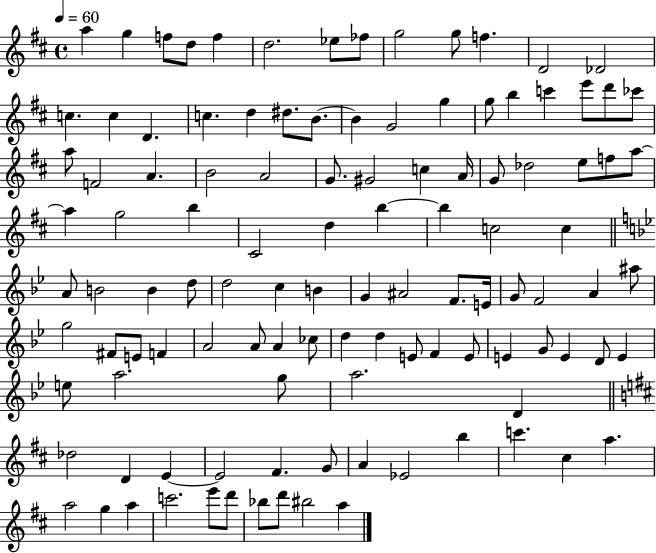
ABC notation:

X:1
T:
M:C
L:1/8
Q:1/4=60
K:D
a2 g2 =f d =f2 | d6 _e _f | g4 g =f3 | D4 _D4 |
=c3 =c2 D3 | =c3 d2 ^d3/2 B3/2- | B2 G4 g2 | g b2 =c'2 e' d' _c' |
a =F4 A3 | B4 A4 | G3/2 ^G4 =c2 A/2 | G _d4 e =f a- |
a2 g4 b2 | C4 d2 b2- | b2 =c4 =c2 ||
K:Bb
A =B4 =B2 d | d4 c2 =B2 | G2 ^A4 F3/2 =E/2 | G F4 A2 ^a |
g4 ^F =E =F2 | A4 A A2 _c | d2 d2 =E F2 =E | =E2 G =E2 D =E2 |
=e a6 g | a6 D2 ||
K:Bm
_d4 =D2 E2- | E4 F3 G | A2 _E4 b2 | =c'3 ^c2 a3 |
a4 g2 a2 | =c'6 e' d' | _b d' ^b4 a2 |]